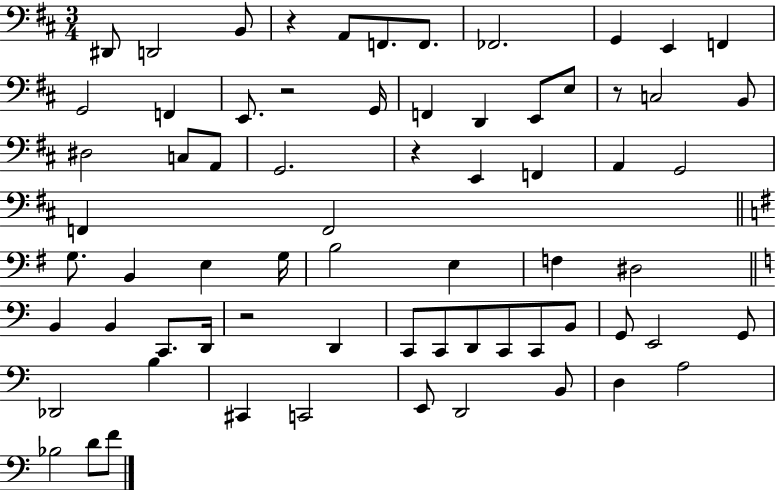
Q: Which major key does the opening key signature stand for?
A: D major